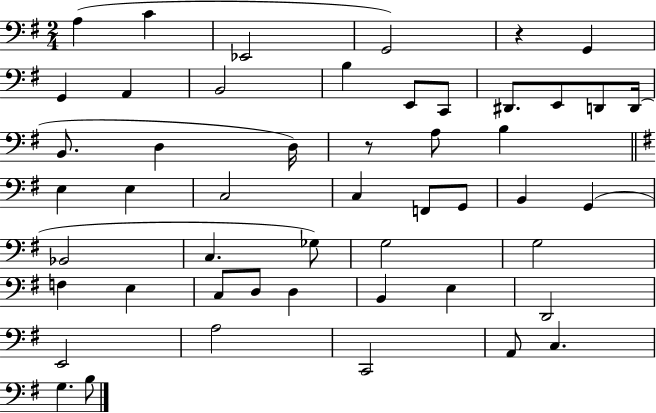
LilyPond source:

{
  \clef bass
  \numericTimeSignature
  \time 2/4
  \key g \major
  a4( c'4 | ees,2 | g,2) | r4 g,4 | \break g,4 a,4 | b,2 | b4 e,8 c,8 | dis,8. e,8 d,8 d,16( | \break b,8. d4 d16) | r8 a8 b4 | \bar "||" \break \key e \minor e4 e4 | c2 | c4 f,8 g,8 | b,4 g,4( | \break bes,2 | c4. ges8) | g2 | g2 | \break f4 e4 | c8 d8 d4 | b,4 e4 | d,2 | \break e,2 | a2 | c,2 | a,8 c4. | \break g4. b8 | \bar "|."
}